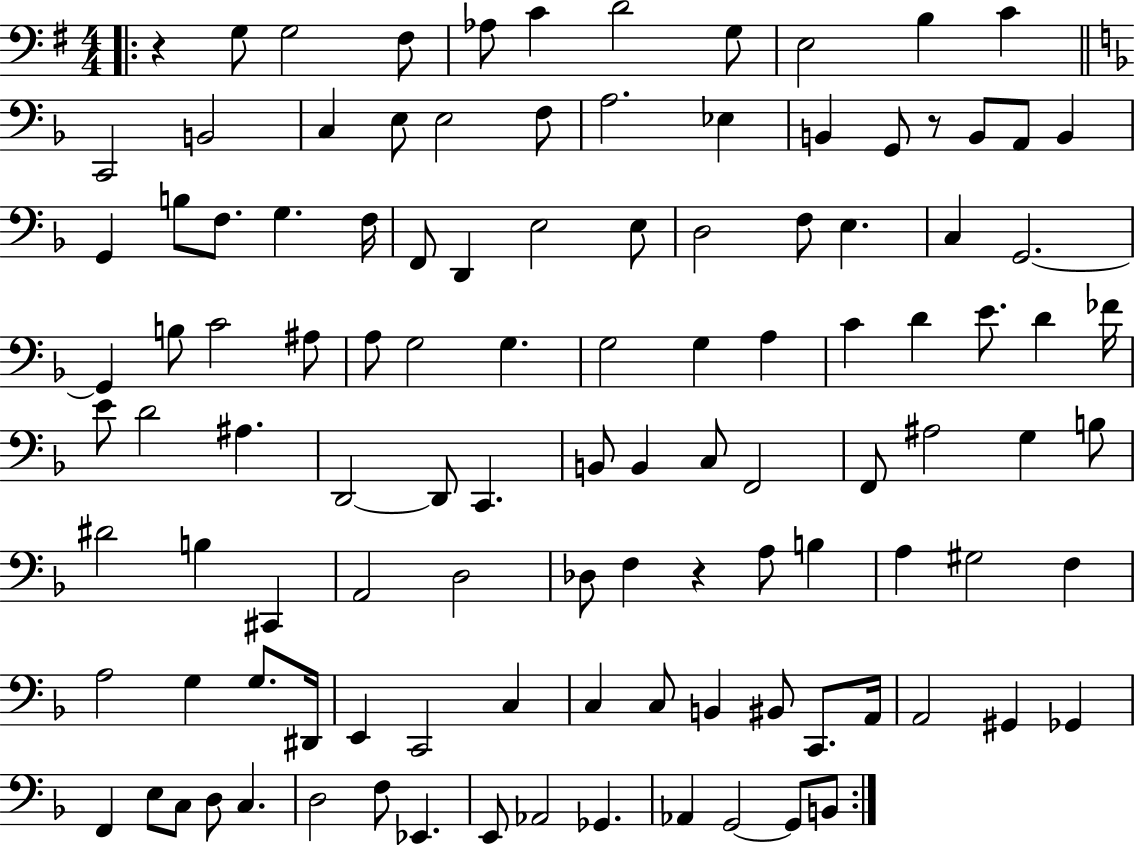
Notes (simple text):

R/q G3/e G3/h F#3/e Ab3/e C4/q D4/h G3/e E3/h B3/q C4/q C2/h B2/h C3/q E3/e E3/h F3/e A3/h. Eb3/q B2/q G2/e R/e B2/e A2/e B2/q G2/q B3/e F3/e. G3/q. F3/s F2/e D2/q E3/h E3/e D3/h F3/e E3/q. C3/q G2/h. G2/q B3/e C4/h A#3/e A3/e G3/h G3/q. G3/h G3/q A3/q C4/q D4/q E4/e. D4/q Fb4/s E4/e D4/h A#3/q. D2/h D2/e C2/q. B2/e B2/q C3/e F2/h F2/e A#3/h G3/q B3/e D#4/h B3/q C#2/q A2/h D3/h Db3/e F3/q R/q A3/e B3/q A3/q G#3/h F3/q A3/h G3/q G3/e. D#2/s E2/q C2/h C3/q C3/q C3/e B2/q B#2/e C2/e. A2/s A2/h G#2/q Gb2/q F2/q E3/e C3/e D3/e C3/q. D3/h F3/e Eb2/q. E2/e Ab2/h Gb2/q. Ab2/q G2/h G2/e B2/e